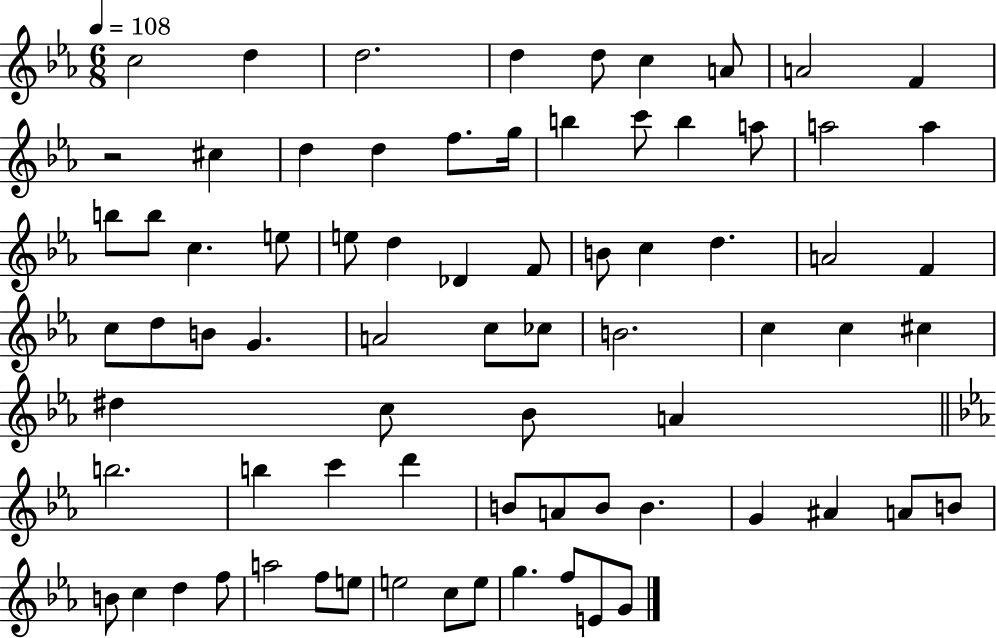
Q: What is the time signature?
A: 6/8